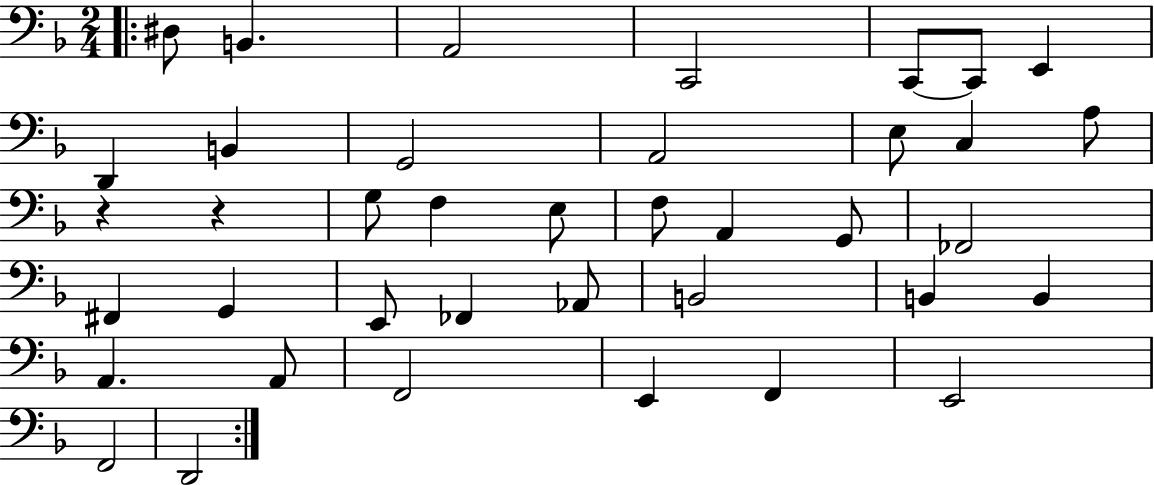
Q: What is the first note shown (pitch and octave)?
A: D#3